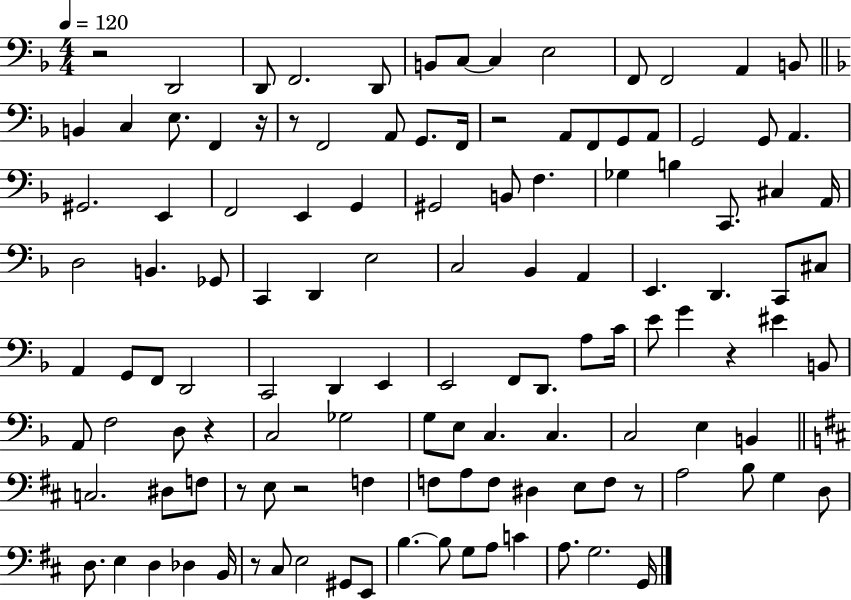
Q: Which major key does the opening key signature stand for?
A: F major